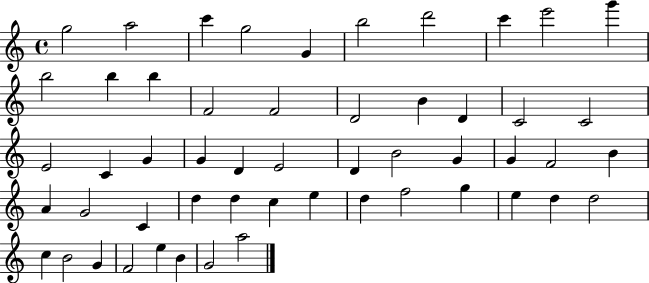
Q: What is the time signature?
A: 4/4